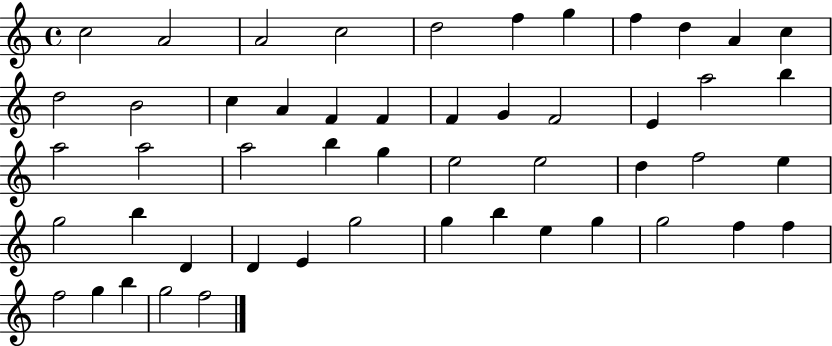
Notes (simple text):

C5/h A4/h A4/h C5/h D5/h F5/q G5/q F5/q D5/q A4/q C5/q D5/h B4/h C5/q A4/q F4/q F4/q F4/q G4/q F4/h E4/q A5/h B5/q A5/h A5/h A5/h B5/q G5/q E5/h E5/h D5/q F5/h E5/q G5/h B5/q D4/q D4/q E4/q G5/h G5/q B5/q E5/q G5/q G5/h F5/q F5/q F5/h G5/q B5/q G5/h F5/h